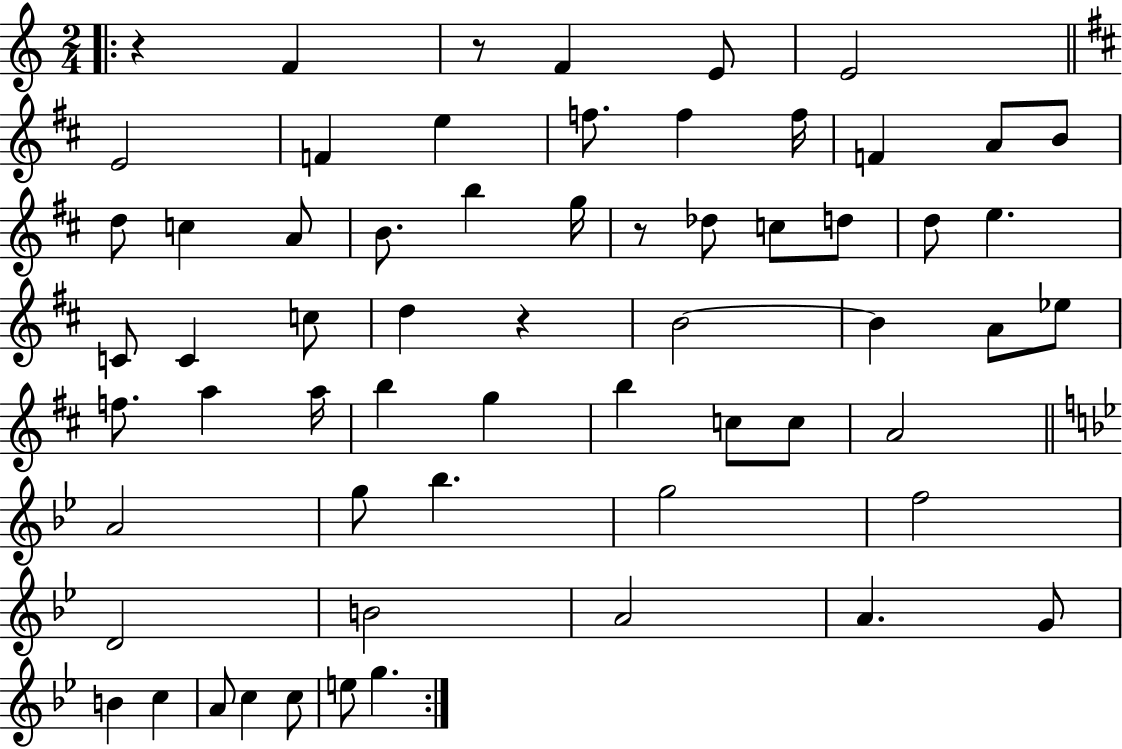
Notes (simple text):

R/q F4/q R/e F4/q E4/e E4/h E4/h F4/q E5/q F5/e. F5/q F5/s F4/q A4/e B4/e D5/e C5/q A4/e B4/e. B5/q G5/s R/e Db5/e C5/e D5/e D5/e E5/q. C4/e C4/q C5/e D5/q R/q B4/h B4/q A4/e Eb5/e F5/e. A5/q A5/s B5/q G5/q B5/q C5/e C5/e A4/h A4/h G5/e Bb5/q. G5/h F5/h D4/h B4/h A4/h A4/q. G4/e B4/q C5/q A4/e C5/q C5/e E5/e G5/q.